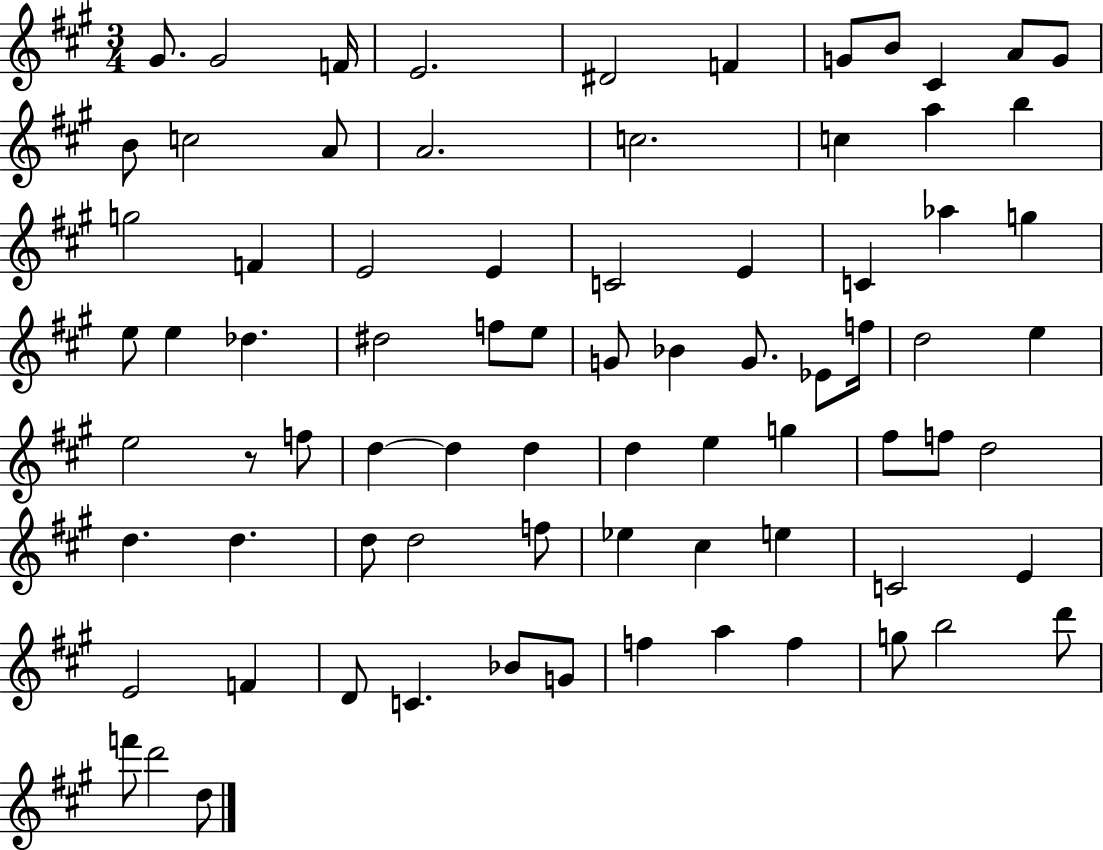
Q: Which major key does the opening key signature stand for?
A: A major